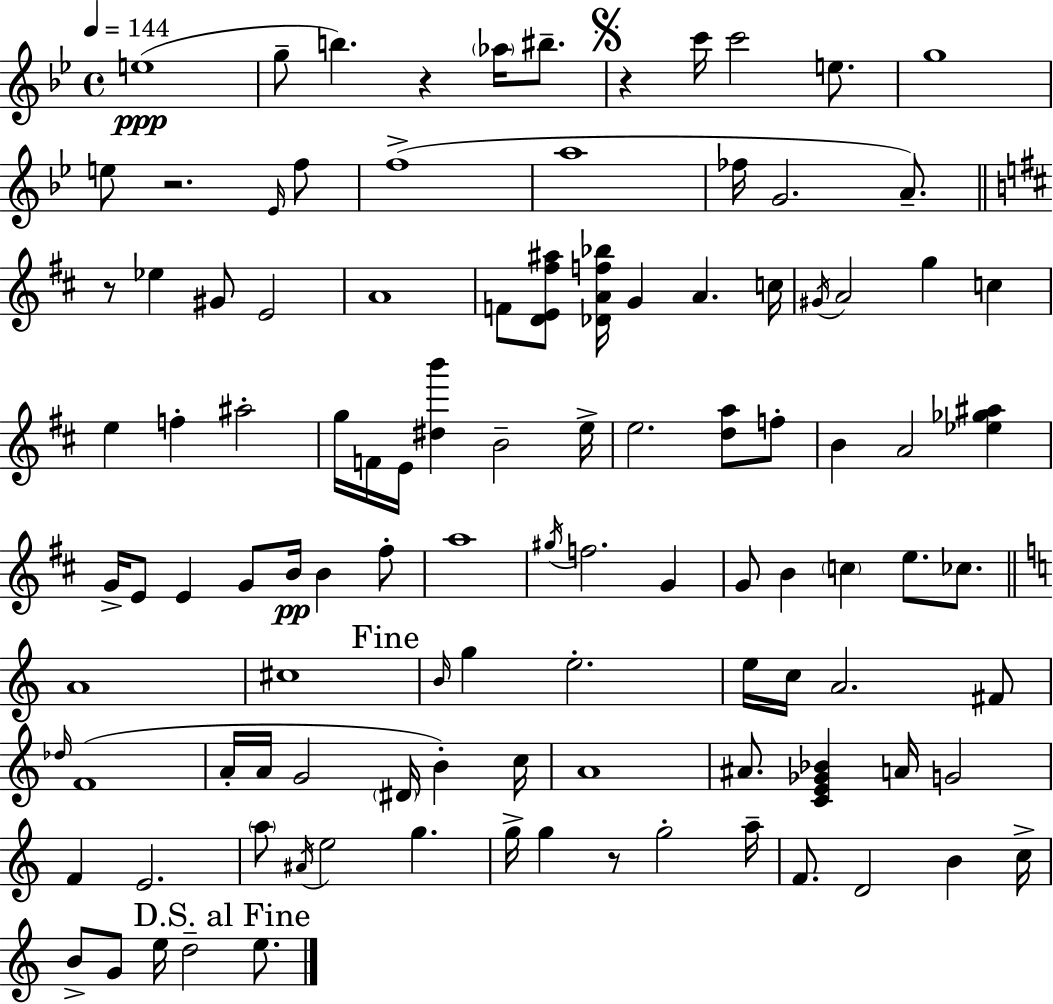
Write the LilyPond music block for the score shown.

{
  \clef treble
  \time 4/4
  \defaultTimeSignature
  \key g \minor
  \tempo 4 = 144
  e''1(\ppp | g''8-- b''4.) r4 \parenthesize aes''16 bis''8.-- | \mark \markup { \musicglyph "scripts.segno" } r4 c'''16 c'''2 e''8. | g''1 | \break e''8 r2. \grace { ees'16 } f''8 | f''1->( | a''1 | fes''16 g'2. a'8.--) | \break \bar "||" \break \key b \minor r8 ees''4 gis'8 e'2 | a'1 | f'8 <d' e' fis'' ais''>8 <des' a' f'' bes''>16 g'4 a'4. c''16 | \acciaccatura { gis'16 } a'2 g''4 c''4 | \break e''4 f''4-. ais''2-. | g''16 f'16 e'16 <dis'' b'''>4 b'2-- e''16-> | e''2. <d'' a''>8 f''8-. | b'4 a'2 <ees'' ges'' ais''>4 | \break g'16-> e'8 e'4 g'8 b'16\pp b'4 fis''8-. | a''1 | \acciaccatura { gis''16 } f''2. g'4 | g'8 b'4 \parenthesize c''4 e''8. ces''8. | \break \bar "||" \break \key a \minor a'1 | cis''1 | \once \override Score.RehearsalMark.break-visibility = #begin-of-line-invisible \once \override Score.RehearsalMark.self-alignment-X = #RIGHT \mark "Fine" \grace { b'16 } g''4 e''2.-. | e''16 c''16 a'2. fis'8 | \break \grace { des''16 } f'1( | a'16-. a'16 g'2 \parenthesize dis'16 b'4-.) c''16 | a'1 | ais'8. <c' e' ges' bes'>4 a'16 g'2 | \break f'4 e'2. | \parenthesize a''8 \acciaccatura { ais'16 } e''2 g''4. | g''16-> g''4 r8 g''2-. a''16-- | f'8. d'2 b'4 c''16-> | \break b'8-> g'8 e''16 d''2-- e''8. | \once \override Score.RehearsalMark.break-visibility = #begin-of-line-invisible \once \override Score.RehearsalMark.self-alignment-X = #RIGHT \mark "D.S. al Fine" \bar "|."
}